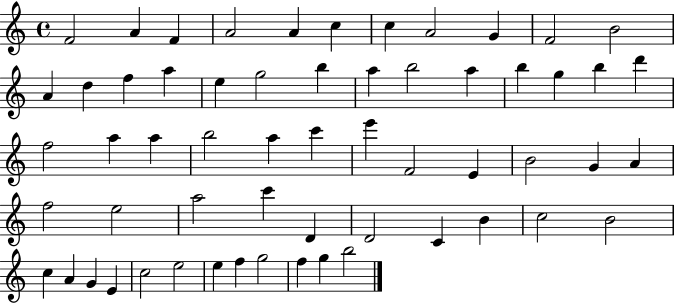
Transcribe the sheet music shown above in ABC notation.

X:1
T:
M:C
L:1/8
K:C
F4 A2 F2 | A4 A2 c2 | c2 A4 G2 | F4 B4 |
A2 d2 f2 a2 | e2 g4 b2 | a2 b4 a2 | b2 g2 b2 d'2 |
f4 a2 a2 | b4 a2 c'2 | e'2 F4 E2 | B4 G2 A2 |
f4 e4 | a4 c'2 D2 | D4 C2 B2 | c4 B4 |
c2 A2 G2 E2 | c4 e4 | e2 f2 g4 | f2 g2 b4 |]